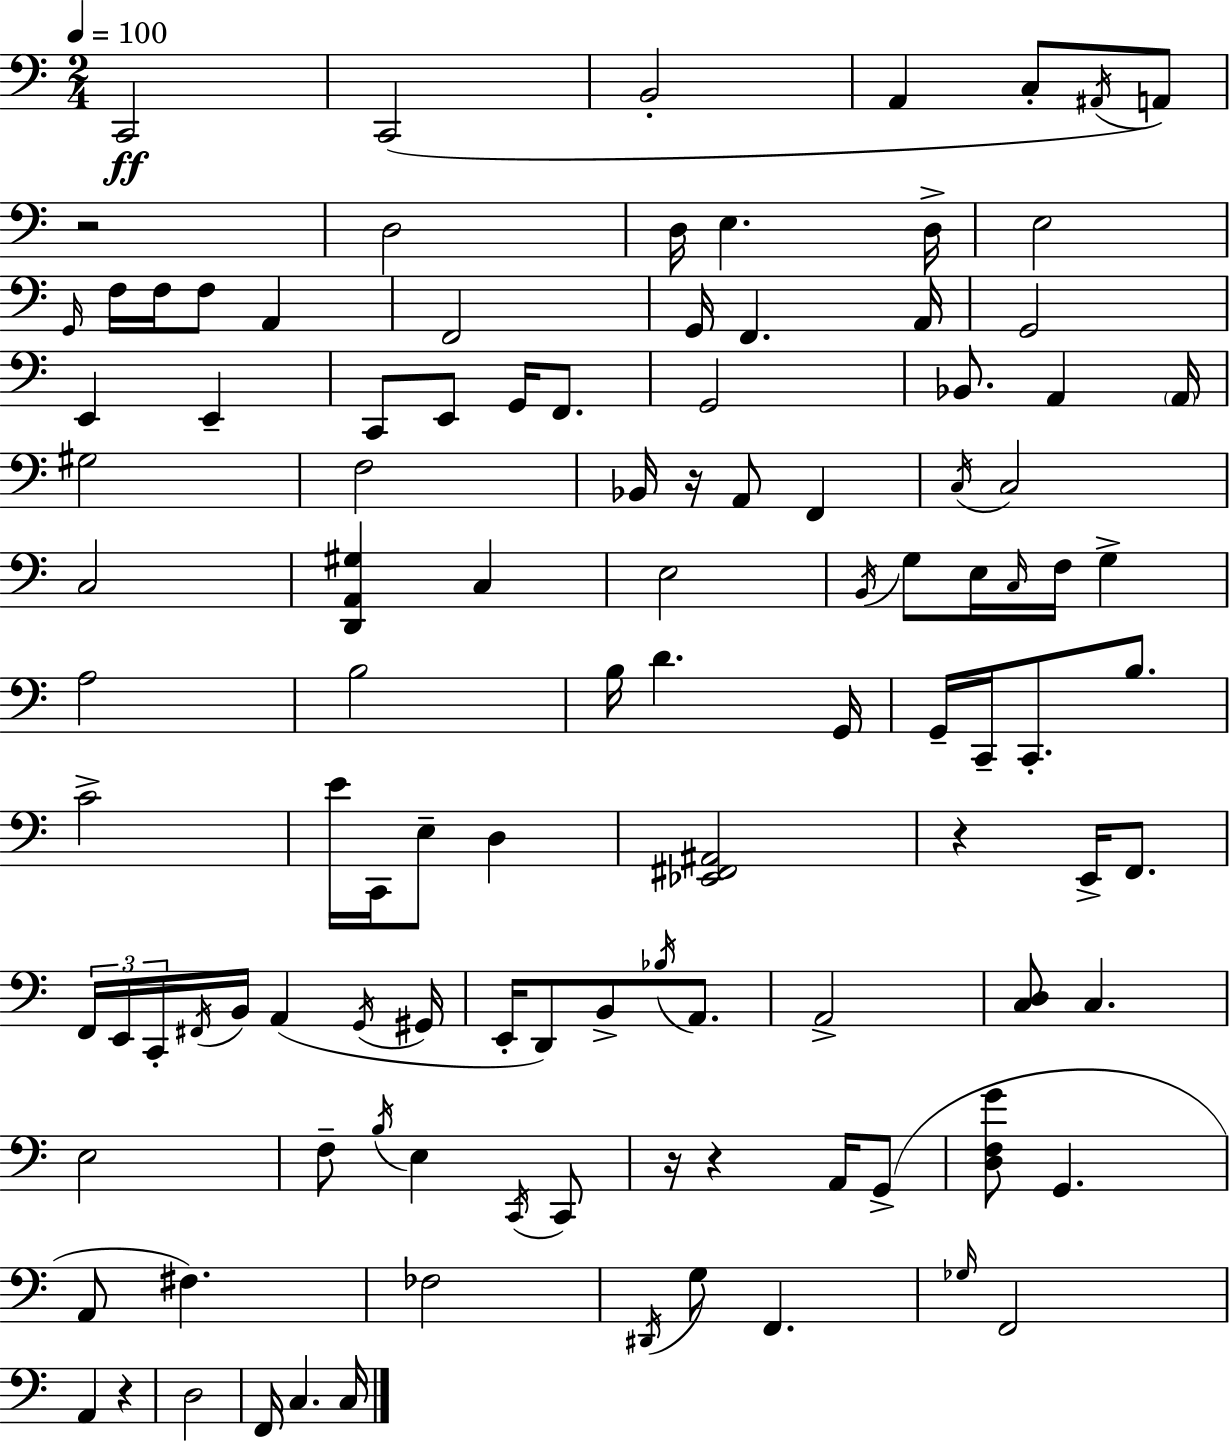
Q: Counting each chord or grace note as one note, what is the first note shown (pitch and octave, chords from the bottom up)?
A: C2